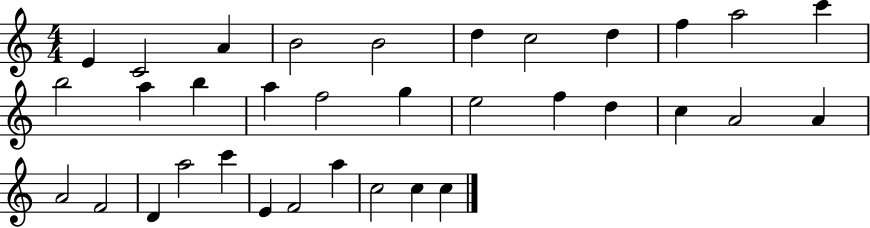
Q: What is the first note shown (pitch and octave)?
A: E4